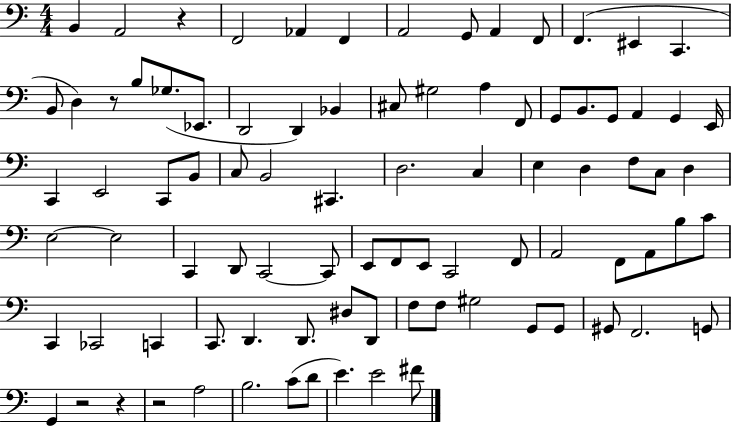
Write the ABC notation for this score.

X:1
T:
M:4/4
L:1/8
K:C clef=bass
B,,2 A,,4 z2 | F,,4 _A,,2 F,,2 | A,,4 G,, A,,2 F,, | (F,,3 ^E,,2 C,,3 |
B,, D,2) z B, (_G,3/2 _E,,3/2 | D,,4 D,,2) _B,,2 | ^C, ^G,4 A,2 F,, | G,, B,,3/2 G,, A,,2 G,,2 E,,/2 |
C,,2 E,,4 C,, B,, | C, B,,4 ^C,,3 | D,6 C,2 | E,2 D,2 F, C, D,2 |
E,4- E,4 | C,,2 D,, C,,4- C,, | E,, F,, E,, C,,4 F,, | A,,4 F,, A,, B, C |
C,,2 _C,,4 =C,,2 | C,,3/2 D,,3 D,,3/2 ^D, =D,, | F, F, ^G,4 =G,, =G,, | ^G,, F,,6 =G,, |
G,,2 z4 z2 | z4 A,4 | B,6 (C D | E3) E4 ^F |]